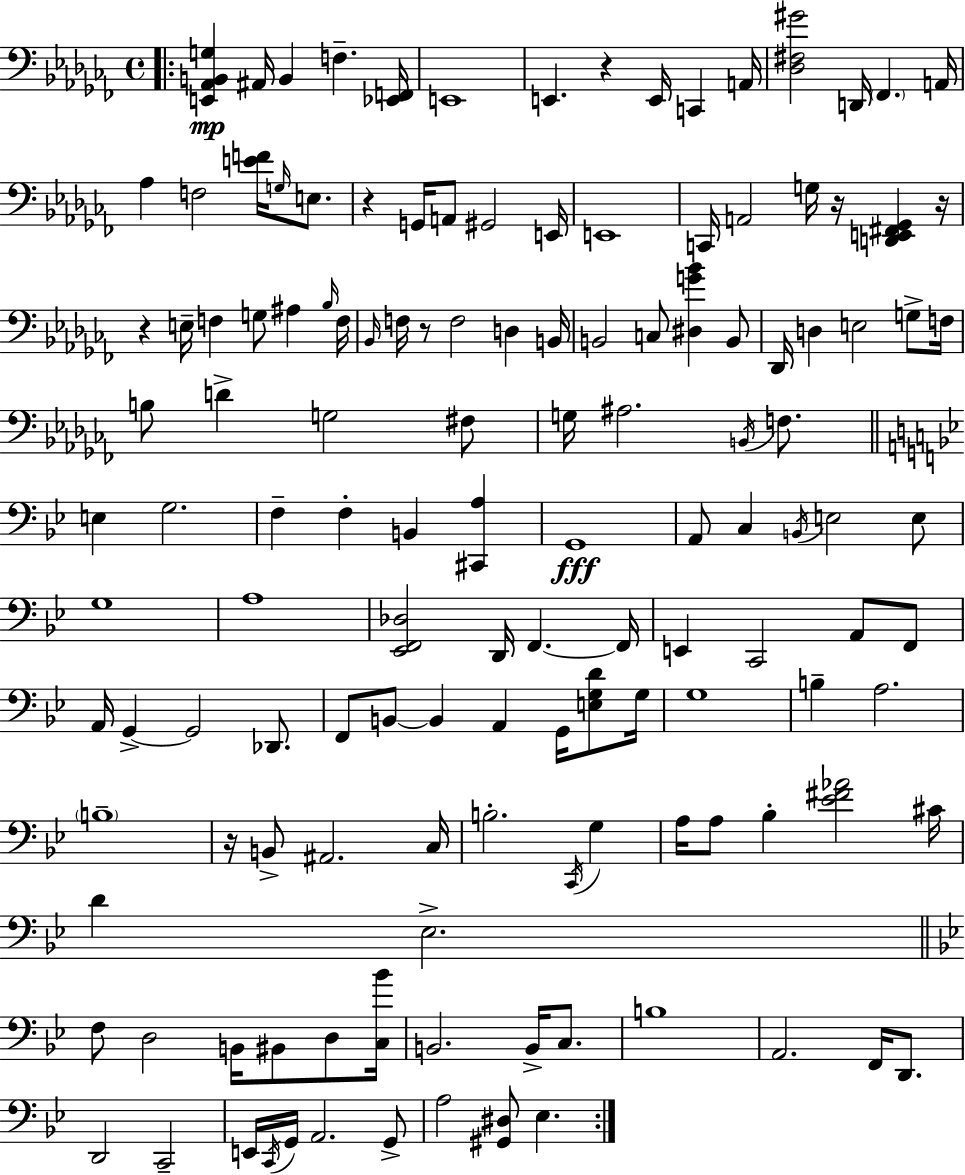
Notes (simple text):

[E2,Ab2,B2,G3]/q A#2/s B2/q F3/q. [Eb2,F2]/s E2/w E2/q. R/q E2/s C2/q A2/s [Db3,F#3,G#4]/h D2/s Fb2/q. A2/s Ab3/q F3/h [E4,F4]/s {G3/s} E3/e. R/q G2/s A2/e G#2/h E2/s E2/w C2/s A2/h G3/s R/s [D2,E2,F#2,Gb2]/q R/s R/q E3/s F3/q G3/e A#3/q {Bb3/s} F3/s {Bb2/s} F3/s R/e F3/h D3/q B2/s B2/h C3/e [D#3,G4,Bb4]/q B2/e Db2/s D3/q E3/h G3/e F3/s B3/e D4/q G3/h F#3/e G3/s A#3/h. {B2/s} F3/e. E3/q G3/h. F3/q F3/q B2/q [C#2,A3]/q G2/w A2/e C3/q {B2/s} E3/h E3/e G3/w A3/w [Eb2,F2,Db3]/h D2/s F2/q. F2/s E2/q C2/h A2/e F2/e A2/s G2/q G2/h Db2/e. F2/e B2/e B2/q A2/q G2/s [E3,G3,D4]/e G3/s G3/w B3/q A3/h. B3/w R/s B2/e A#2/h. C3/s B3/h. {C2/s} G3/q A3/s A3/e Bb3/q [Eb4,F#4,Ab4]/h C#4/s D4/q Eb3/h. F3/e D3/h B2/s B#2/e D3/e [C3,Bb4]/s B2/h. B2/s C3/e. B3/w A2/h. F2/s D2/e. D2/h C2/h E2/s {C2/s} G2/s A2/h. G2/e A3/h [G#2,D#3]/e Eb3/q.